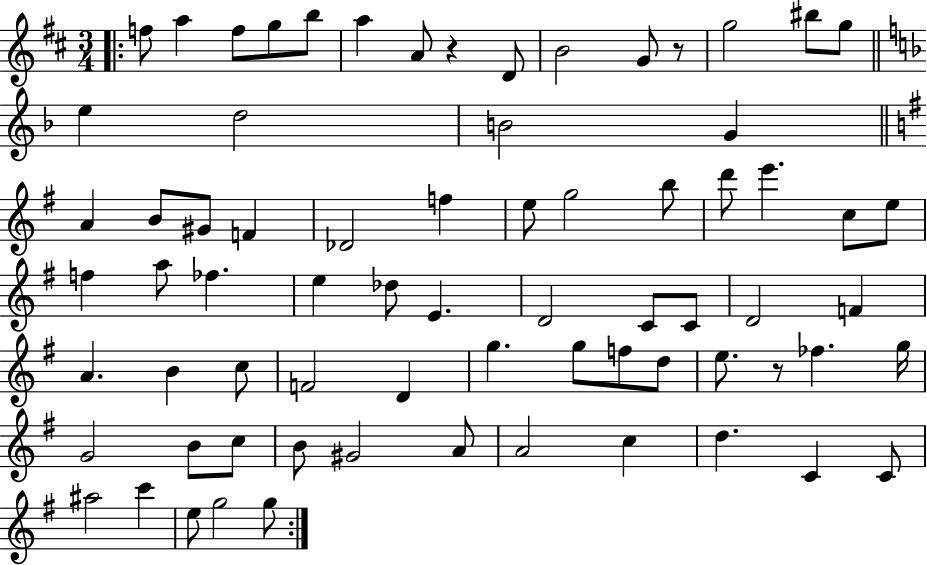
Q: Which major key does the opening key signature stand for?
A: D major